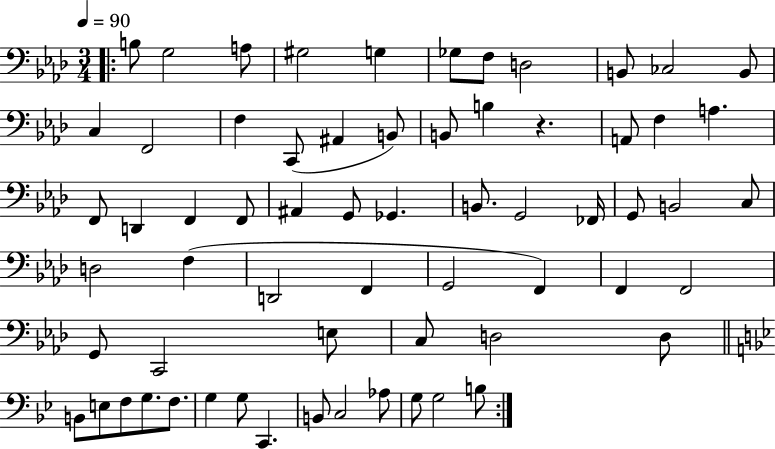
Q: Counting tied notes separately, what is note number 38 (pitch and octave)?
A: D2